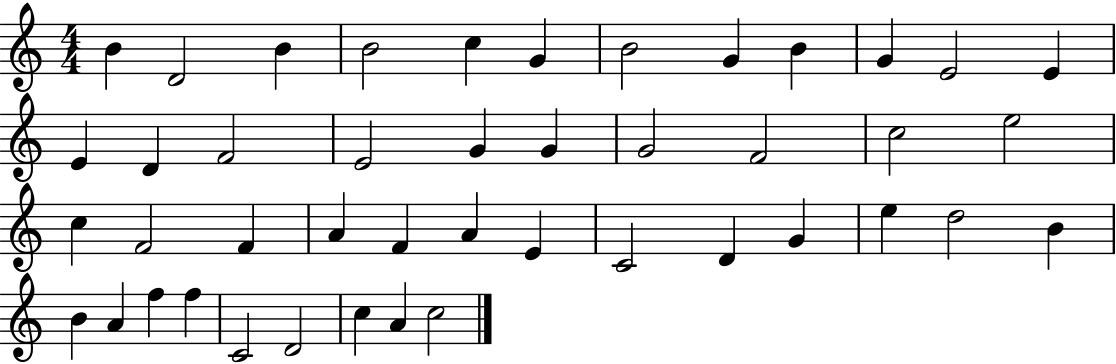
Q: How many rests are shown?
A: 0